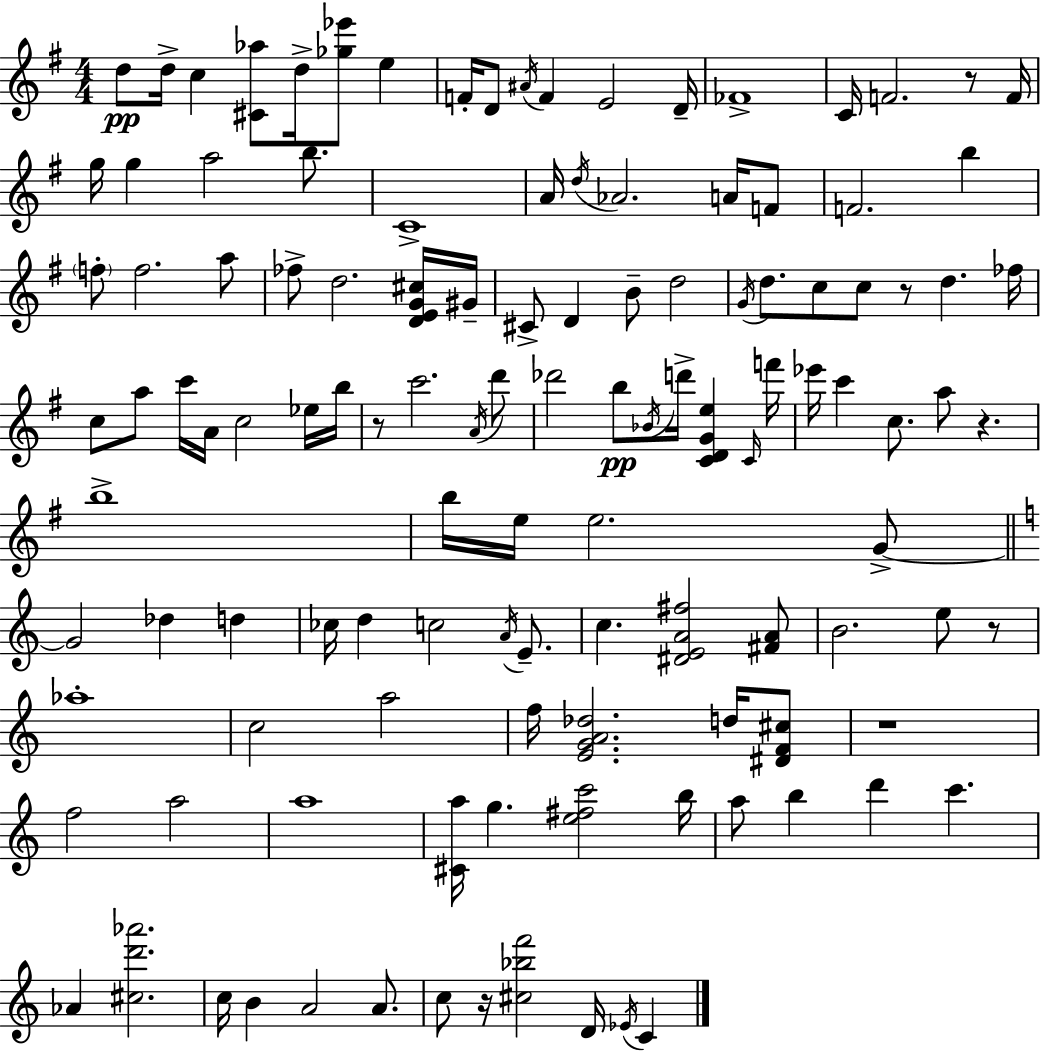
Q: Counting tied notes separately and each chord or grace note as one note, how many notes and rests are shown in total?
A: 121